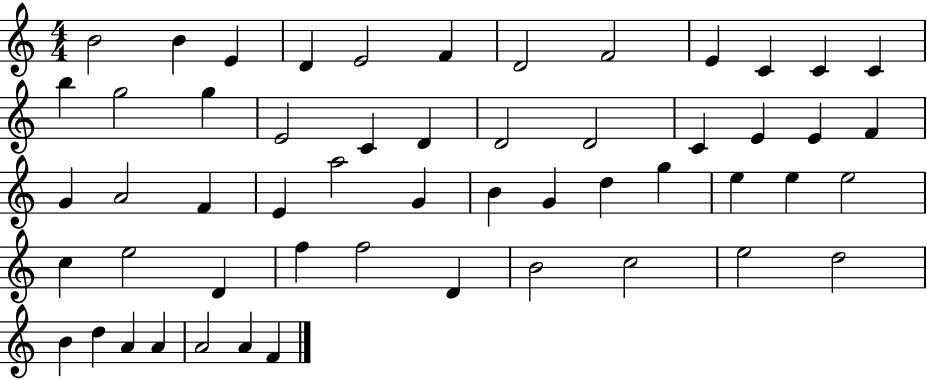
B4/h B4/q E4/q D4/q E4/h F4/q D4/h F4/h E4/q C4/q C4/q C4/q B5/q G5/h G5/q E4/h C4/q D4/q D4/h D4/h C4/q E4/q E4/q F4/q G4/q A4/h F4/q E4/q A5/h G4/q B4/q G4/q D5/q G5/q E5/q E5/q E5/h C5/q E5/h D4/q F5/q F5/h D4/q B4/h C5/h E5/h D5/h B4/q D5/q A4/q A4/q A4/h A4/q F4/q